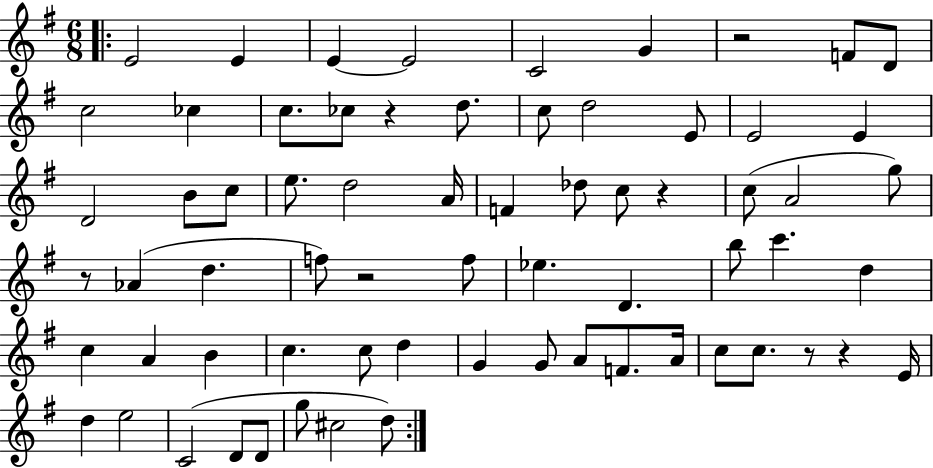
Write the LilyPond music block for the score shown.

{
  \clef treble
  \numericTimeSignature
  \time 6/8
  \key g \major
  \repeat volta 2 { \bar ".|:" e'2 e'4 | e'4~ e'2 | c'2 g'4 | r2 f'8 d'8 | \break c''2 ces''4 | c''8. ces''8 r4 d''8. | c''8 d''2 e'8 | e'2 e'4 | \break d'2 b'8 c''8 | e''8. d''2 a'16 | f'4 des''8 c''8 r4 | c''8( a'2 g''8) | \break r8 aes'4( d''4. | f''8) r2 f''8 | ees''4. d'4. | b''8 c'''4. d''4 | \break c''4 a'4 b'4 | c''4. c''8 d''4 | g'4 g'8 a'8 f'8. a'16 | c''8 c''8. r8 r4 e'16 | \break d''4 e''2 | c'2( d'8 d'8 | g''8 cis''2 d''8) | }
}